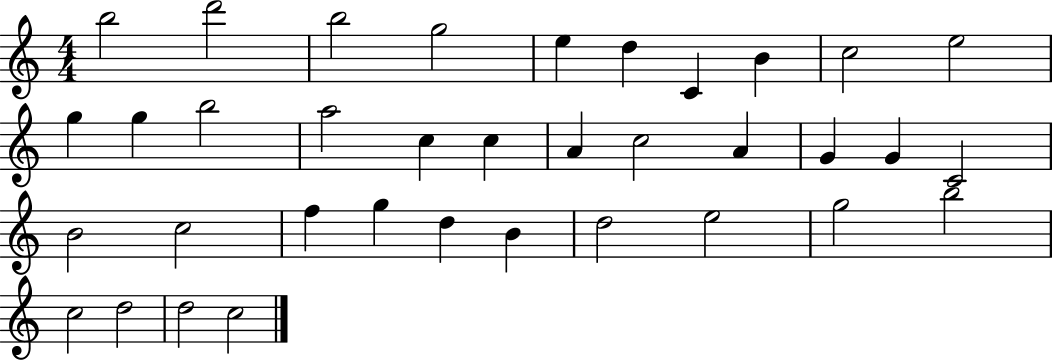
{
  \clef treble
  \numericTimeSignature
  \time 4/4
  \key c \major
  b''2 d'''2 | b''2 g''2 | e''4 d''4 c'4 b'4 | c''2 e''2 | \break g''4 g''4 b''2 | a''2 c''4 c''4 | a'4 c''2 a'4 | g'4 g'4 c'2 | \break b'2 c''2 | f''4 g''4 d''4 b'4 | d''2 e''2 | g''2 b''2 | \break c''2 d''2 | d''2 c''2 | \bar "|."
}